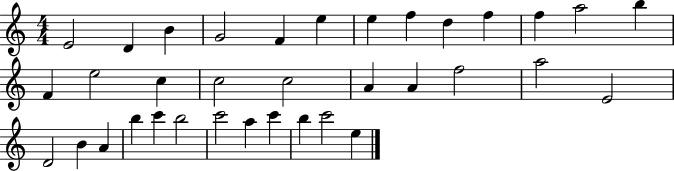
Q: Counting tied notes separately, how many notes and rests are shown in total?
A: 35